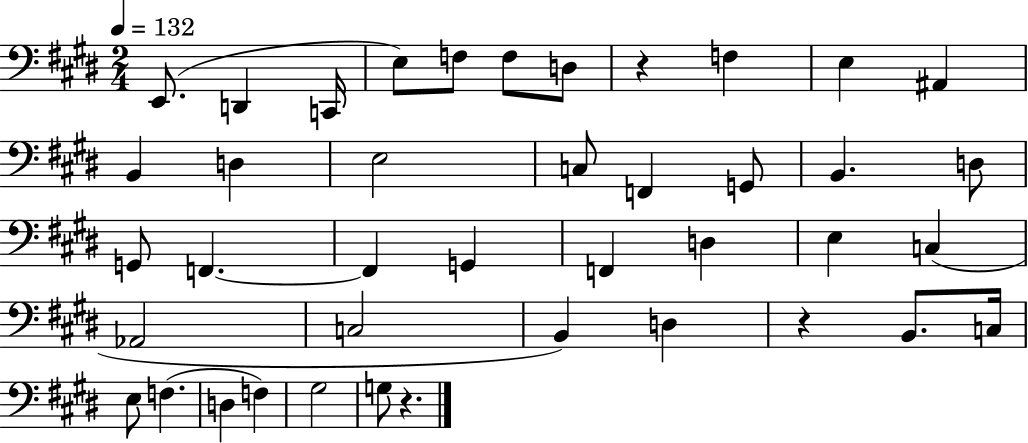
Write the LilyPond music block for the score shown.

{
  \clef bass
  \numericTimeSignature
  \time 2/4
  \key e \major
  \tempo 4 = 132
  e,8.( d,4 c,16 | e8) f8 f8 d8 | r4 f4 | e4 ais,4 | \break b,4 d4 | e2 | c8 f,4 g,8 | b,4. d8 | \break g,8 f,4.~ | f,4 g,4 | f,4 d4 | e4 c4( | \break aes,2 | c2 | b,4) d4 | r4 b,8. c16 | \break e8 f4.( | d4 f4) | gis2 | g8 r4. | \break \bar "|."
}